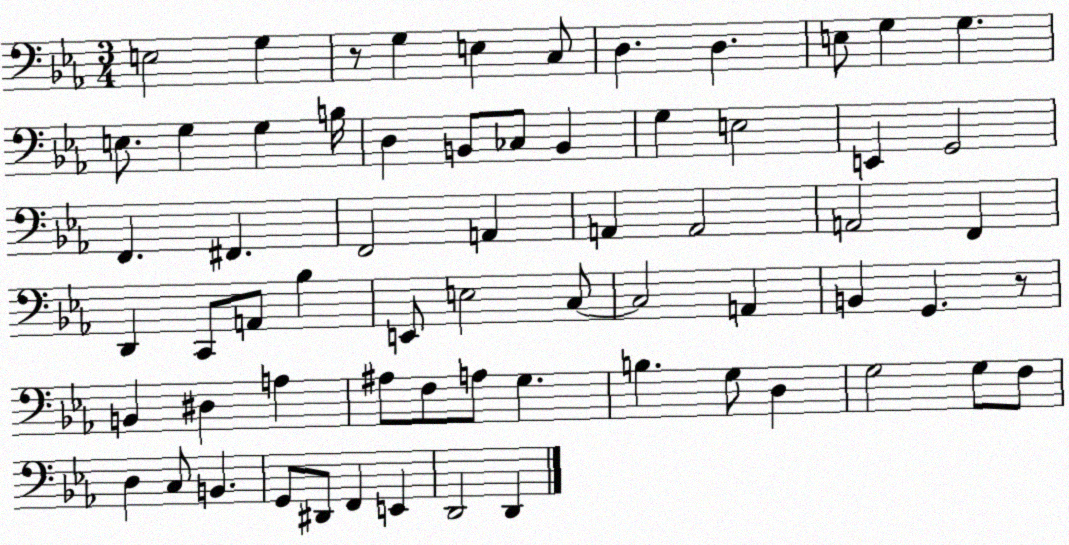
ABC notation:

X:1
T:
M:3/4
L:1/8
K:Eb clef=bass
=E,4 G,2 | z G,2 =E,2 C, | D,3 D,3 | =E, G,2 G,3 |
=E,3/2 G,2 G,2 =B,/2 | D,2 =B,, _C, =B,,2 | G,2 =E,4 | =E,,2 G,,4 |
F,,3 ^F,,3 | F,,4 =A,,2 | =A,,2 =A,,4 | =A,,4 F,,2 |
D,,2 C,, =A,, B,2 | =E,, =E,4 C,- | C,4 =A,,2 | =B,,2 G,,3 z |
=B,,2 ^D,2 =A,2 | ^A, F, =A, G,3 | =B,3 G, D,2 | G,4 G, F, |
D,2 C, =B,,3 | G,, ^D,, F,,2 =E,,2 | D,,4 D,,2 |]